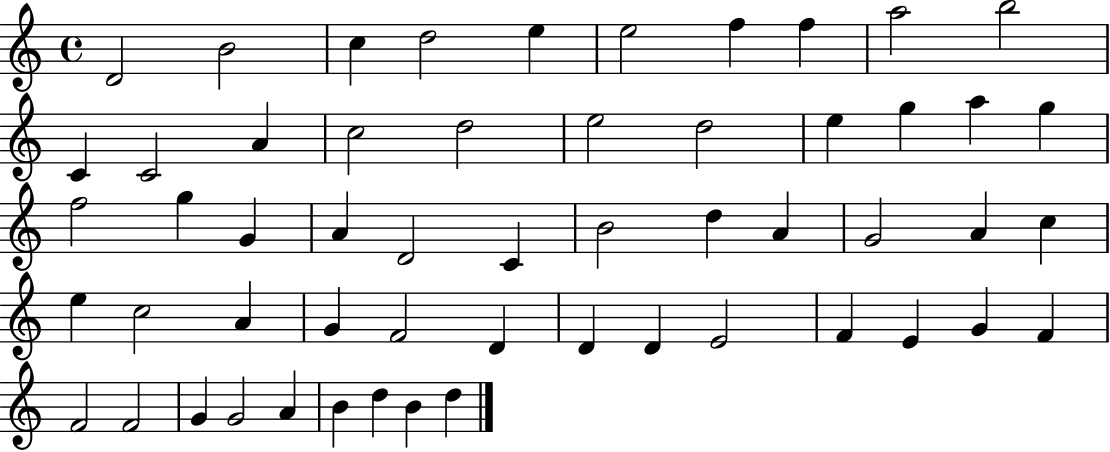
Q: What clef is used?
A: treble